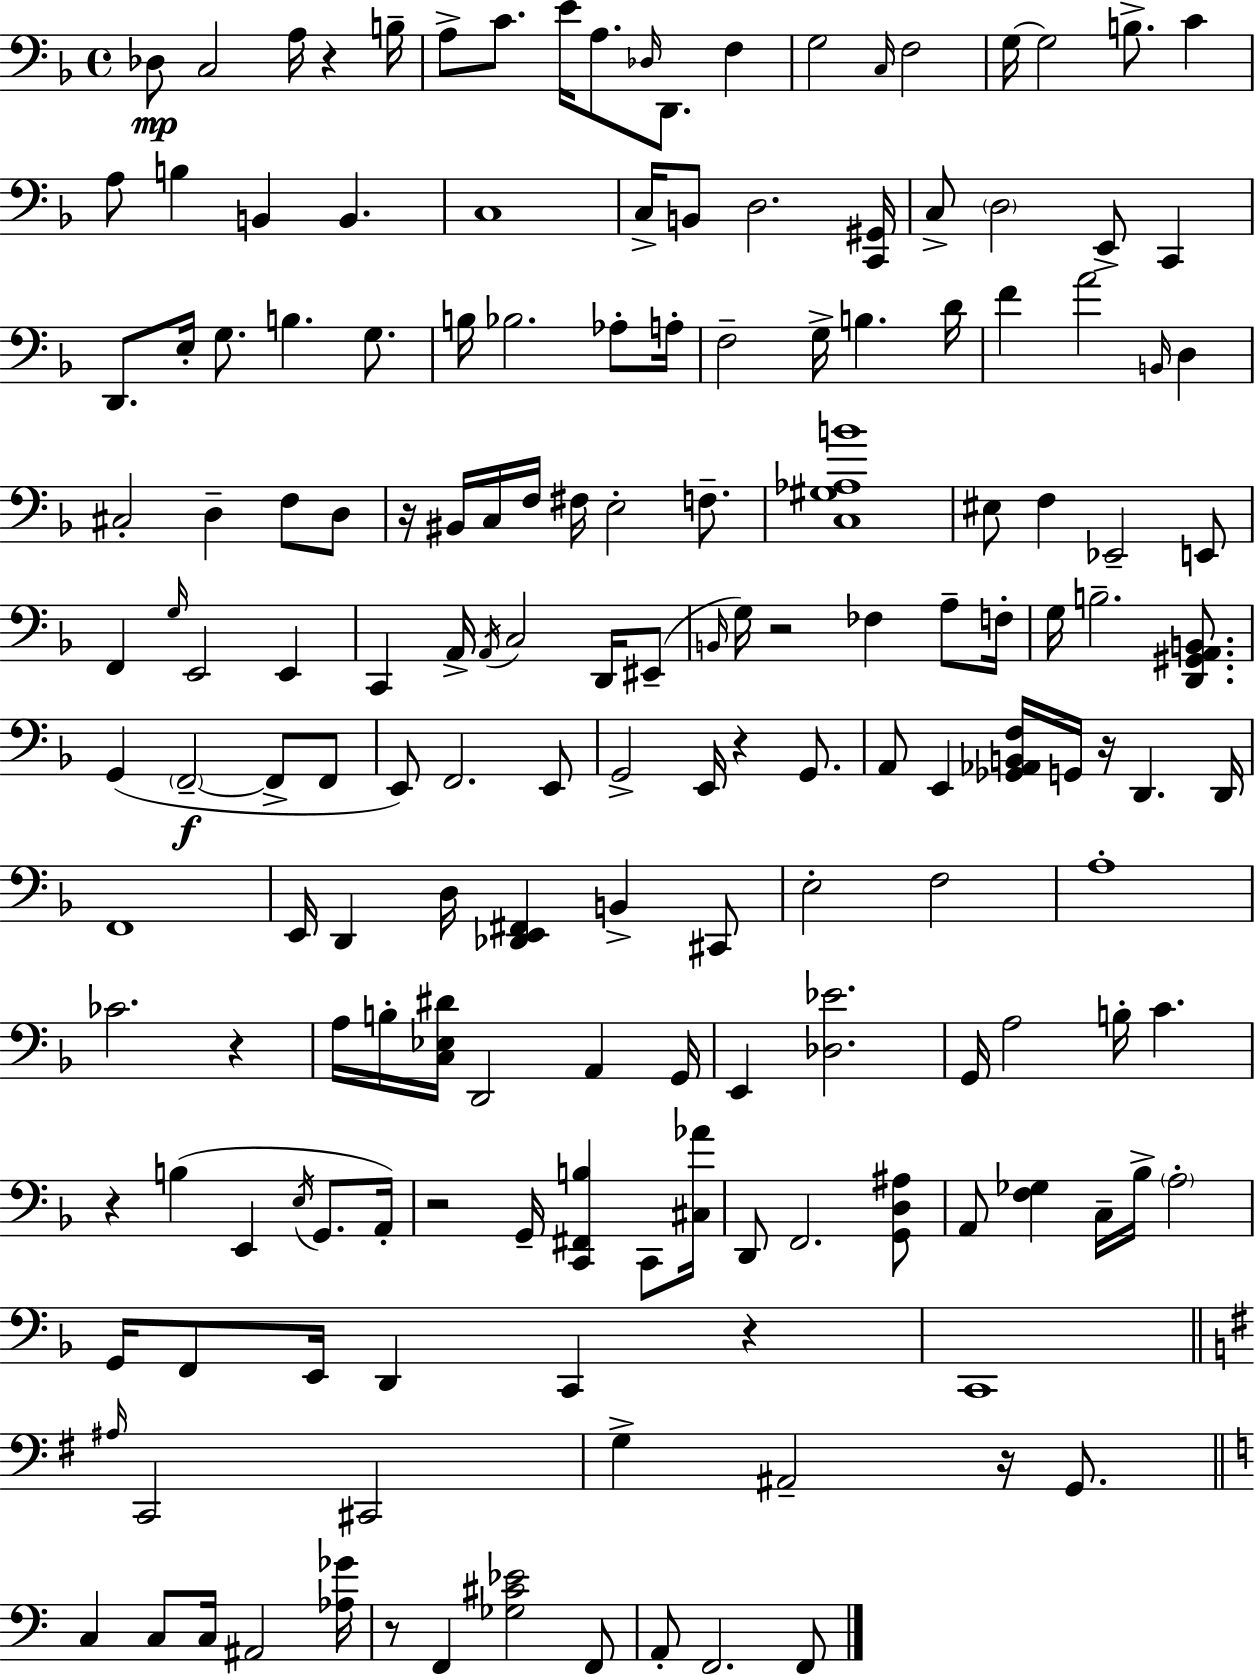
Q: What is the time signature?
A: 4/4